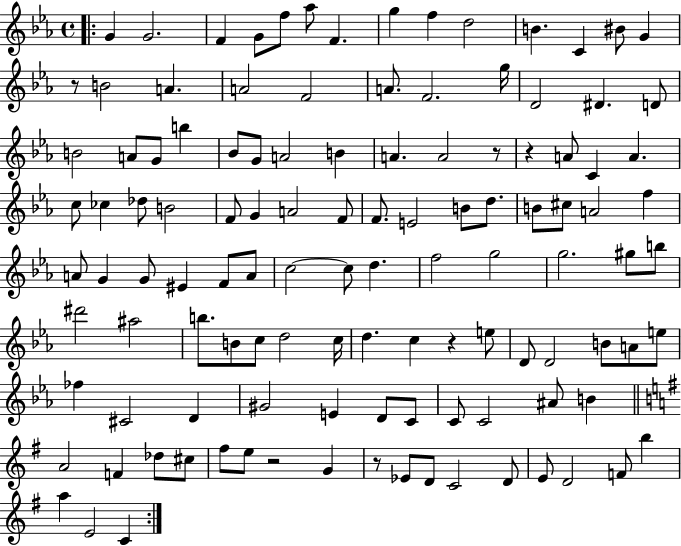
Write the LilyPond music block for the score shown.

{
  \clef treble
  \time 4/4
  \defaultTimeSignature
  \key ees \major
  \repeat volta 2 { \bar ".|:" g'4 g'2. | f'4 g'8 f''8 aes''8 f'4. | g''4 f''4 d''2 | b'4. c'4 bis'8 g'4 | \break r8 b'2 a'4. | a'2 f'2 | a'8. f'2. g''16 | d'2 dis'4. d'8 | \break b'2 a'8 g'8 b''4 | bes'8 g'8 a'2 b'4 | a'4. a'2 r8 | r4 a'8 c'4 a'4. | \break c''8 ces''4 des''8 b'2 | f'8 g'4 a'2 f'8 | f'8. e'2 b'8 d''8. | b'8 cis''8 a'2 f''4 | \break a'8 g'4 g'8 eis'4 f'8 a'8 | c''2~ c''8 d''4. | f''2 g''2 | g''2. gis''8 b''8 | \break dis'''2 ais''2 | b''8. b'8 c''8 d''2 c''16 | d''4. c''4 r4 e''8 | d'8 d'2 b'8 a'8 e''8 | \break fes''4 cis'2 d'4 | gis'2 e'4 d'8 c'8 | c'8 c'2 ais'8 b'4 | \bar "||" \break \key g \major a'2 f'4 des''8 cis''8 | fis''8 e''8 r2 g'4 | r8 ees'8 d'8 c'2 d'8 | e'8 d'2 f'8 b''4 | \break a''4 e'2 c'4 | }
}